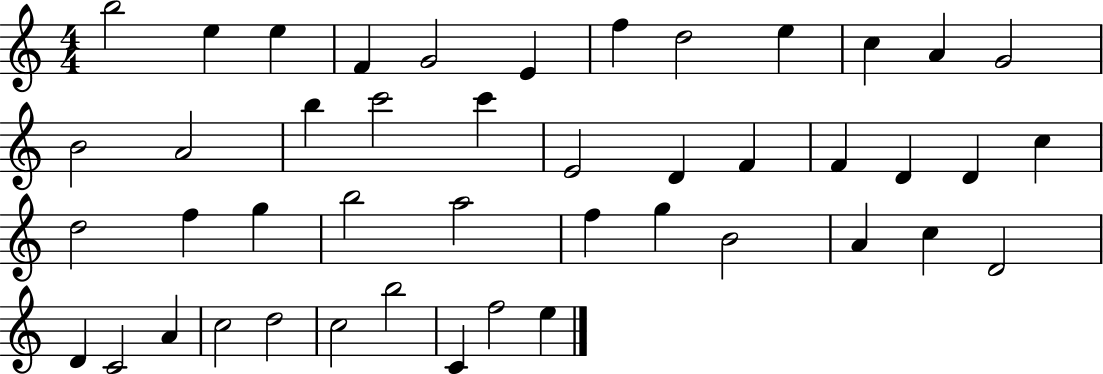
X:1
T:
M:4/4
L:1/8
K:C
b4 e2 e2 | F2 G4 E2 | f2 d4 e2 | c2 A2 G4 |
B4 A4 | b2 c'4 c'2 | E4 D2 F2 | F2 D2 D2 c2 |
d4 f2 g2 | b4 a4 | f2 g2 B4 | A2 c2 D4 |
D2 C4 A2 | c4 d4 | c4 b4 | C2 f4 e2 |]